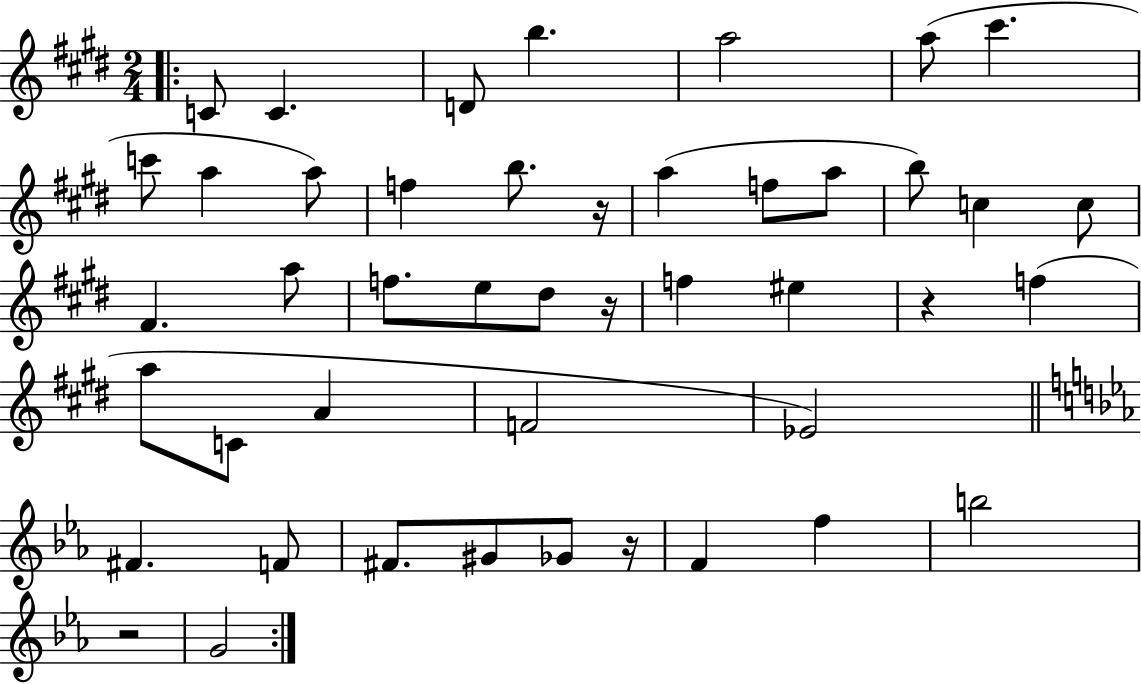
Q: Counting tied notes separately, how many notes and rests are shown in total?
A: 45